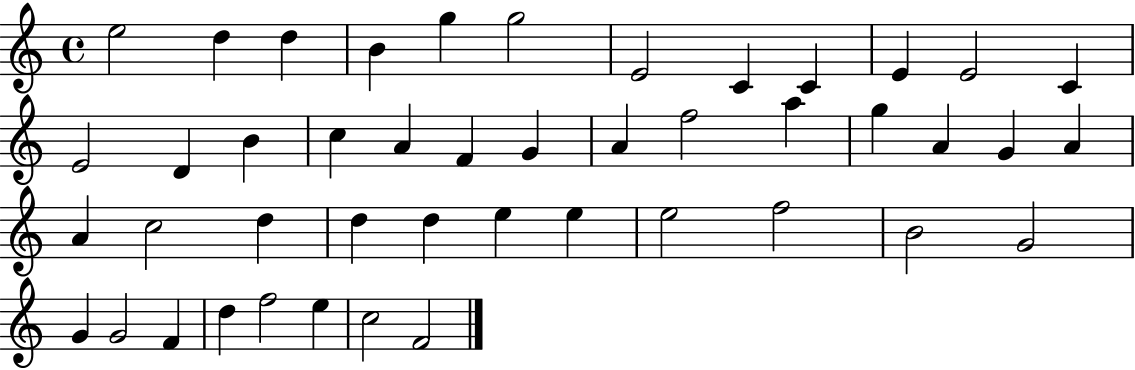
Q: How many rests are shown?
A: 0